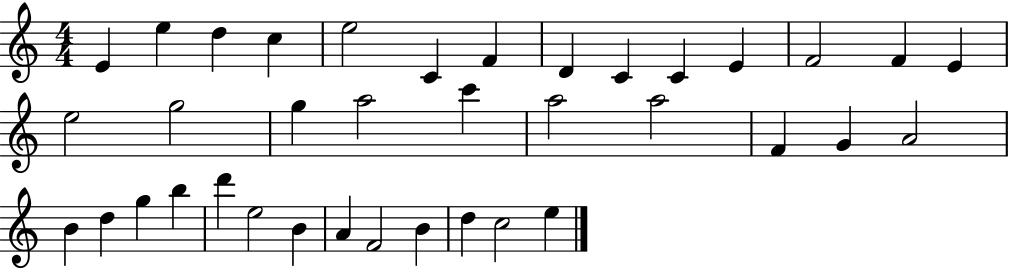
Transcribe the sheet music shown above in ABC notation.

X:1
T:
M:4/4
L:1/8
K:C
E2 e2 d2 c2 | e4 C2 F2 | D2 C2 C2 E2 | F4 F2 E2 |
e4 g4 | g2 a4 c'2 | a4 a4 | F2 G2 A4 |
B2 d2 g2 b2 | d'2 e4 B2 | A2 F4 B2 | d2 c4 e2 |]